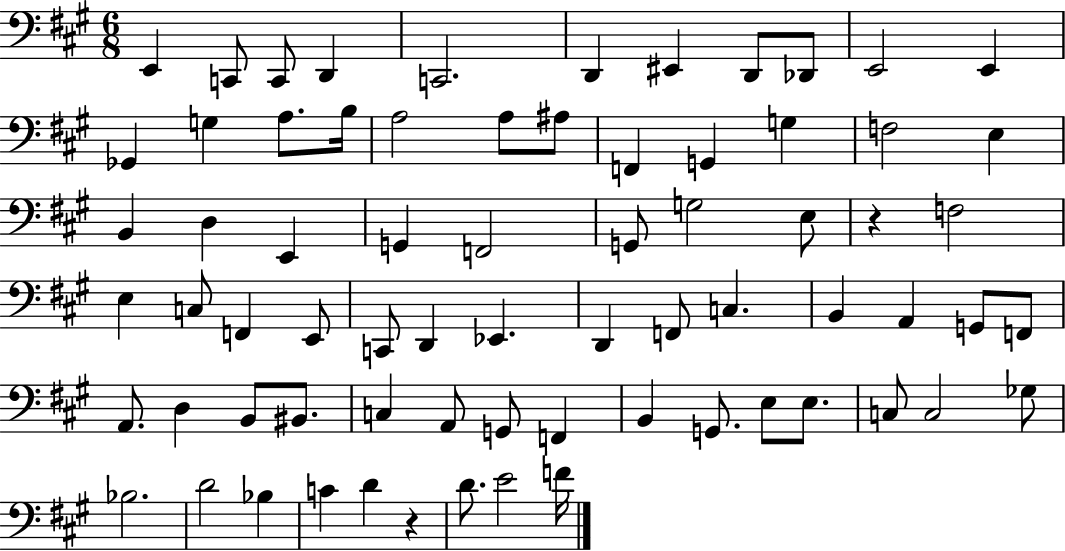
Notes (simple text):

E2/q C2/e C2/e D2/q C2/h. D2/q E#2/q D2/e Db2/e E2/h E2/q Gb2/q G3/q A3/e. B3/s A3/h A3/e A#3/e F2/q G2/q G3/q F3/h E3/q B2/q D3/q E2/q G2/q F2/h G2/e G3/h E3/e R/q F3/h E3/q C3/e F2/q E2/e C2/e D2/q Eb2/q. D2/q F2/e C3/q. B2/q A2/q G2/e F2/e A2/e. D3/q B2/e B#2/e. C3/q A2/e G2/e F2/q B2/q G2/e. E3/e E3/e. C3/e C3/h Gb3/e Bb3/h. D4/h Bb3/q C4/q D4/q R/q D4/e. E4/h F4/s